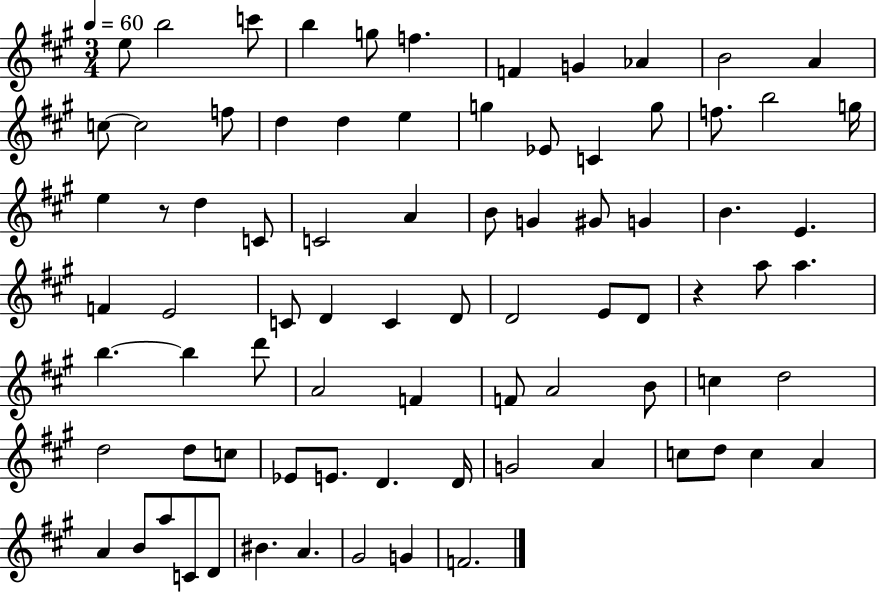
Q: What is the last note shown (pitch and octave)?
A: F4